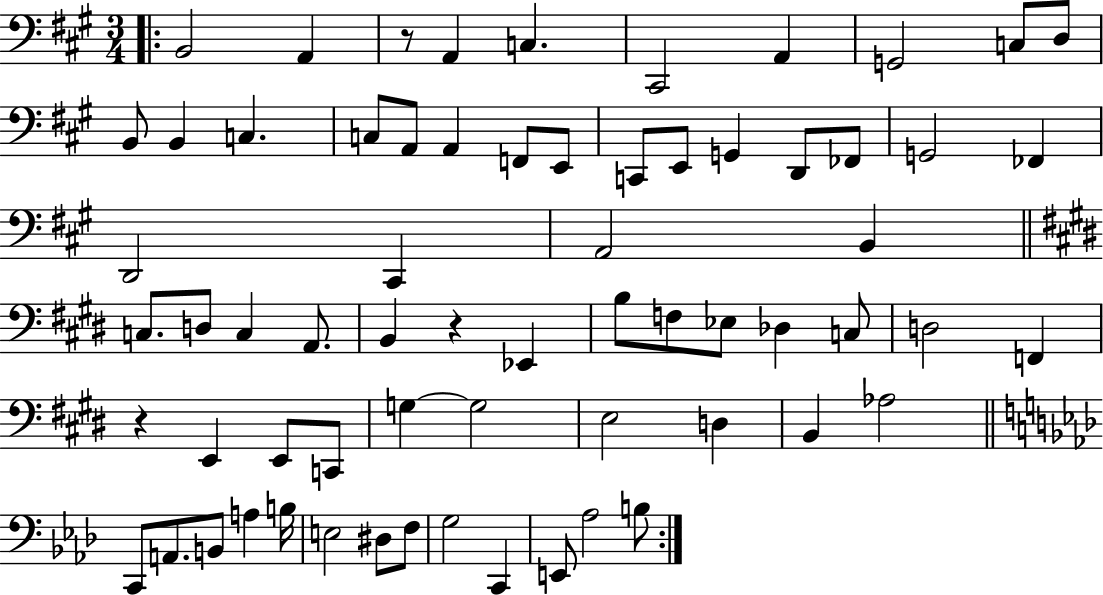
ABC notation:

X:1
T:
M:3/4
L:1/8
K:A clef=bass
|: B,,4 A,,2 | z A,,2 =C,3 | C,,4 A,,2 | =G,,4 =C, D, |
B,, B,,2 =C,3 | =C, A,, A,,2 =F,, E,, | =C,, E,, =G,,2 D,, _F,, | =G,,4 _F,,2 |
D,,4 C,,2 | A,,4 B,,2 ||
K:E clef=bass
=C,3/2 =D, =C,2 A,,3/2 | B,,2 z2 _E,,2 | B, =F, _E, _D,2 =C, | =D,4 =F,,2 |
z2 E,,2 E,, =C,, | =G,2- =G,4 | E,4 =D,2 | B,,2 _A,4 ||
K:Ab clef=bass
C,, =A,,3/2 =B,, =A,2 =B,/2 | =E,4 ^D, F, | G,4 C,,2 | =E,, A,4 =B, :|